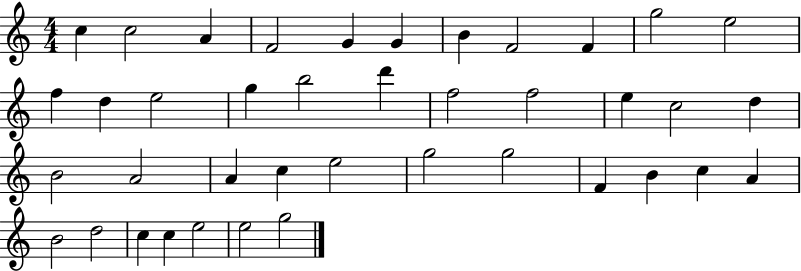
C5/q C5/h A4/q F4/h G4/q G4/q B4/q F4/h F4/q G5/h E5/h F5/q D5/q E5/h G5/q B5/h D6/q F5/h F5/h E5/q C5/h D5/q B4/h A4/h A4/q C5/q E5/h G5/h G5/h F4/q B4/q C5/q A4/q B4/h D5/h C5/q C5/q E5/h E5/h G5/h